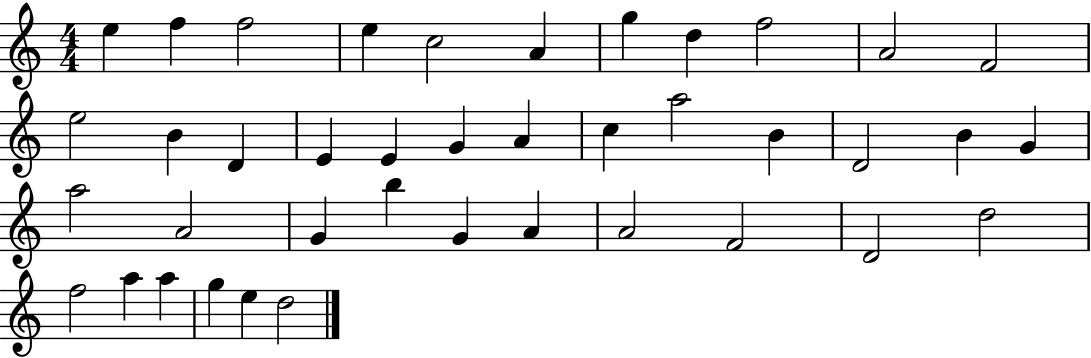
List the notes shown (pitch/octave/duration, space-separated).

E5/q F5/q F5/h E5/q C5/h A4/q G5/q D5/q F5/h A4/h F4/h E5/h B4/q D4/q E4/q E4/q G4/q A4/q C5/q A5/h B4/q D4/h B4/q G4/q A5/h A4/h G4/q B5/q G4/q A4/q A4/h F4/h D4/h D5/h F5/h A5/q A5/q G5/q E5/q D5/h